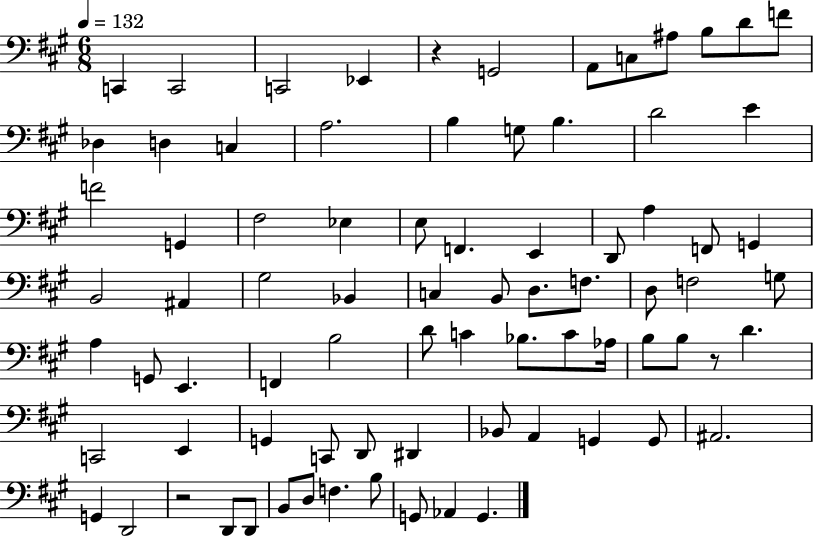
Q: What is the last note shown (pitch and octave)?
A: G2